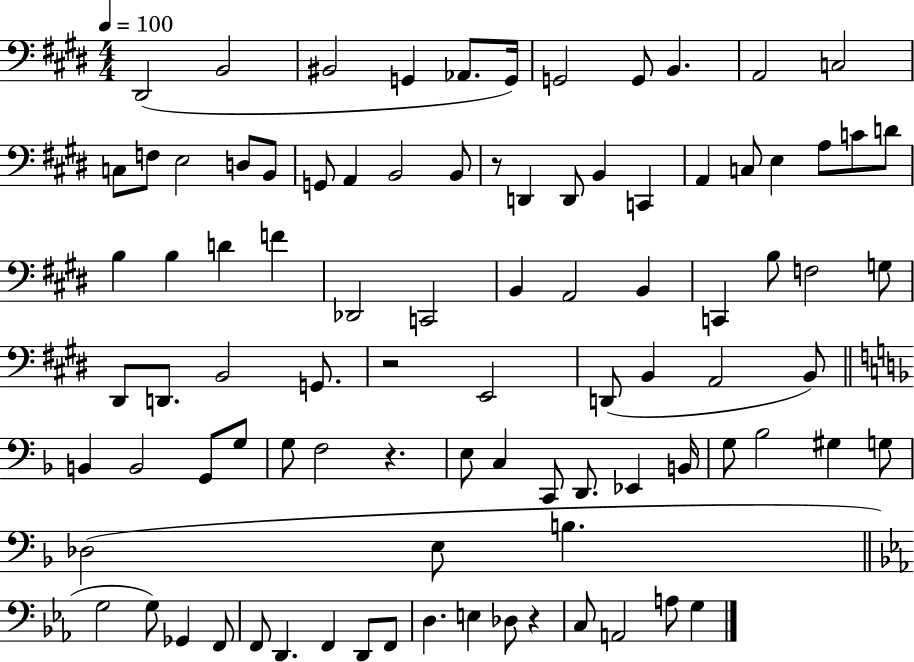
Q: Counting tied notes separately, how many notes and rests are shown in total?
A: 91